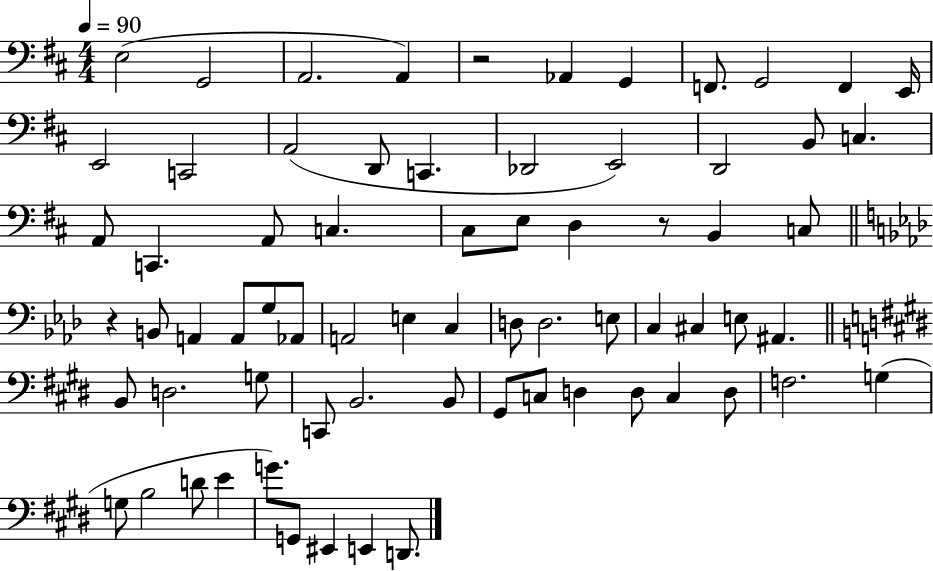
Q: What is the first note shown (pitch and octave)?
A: E3